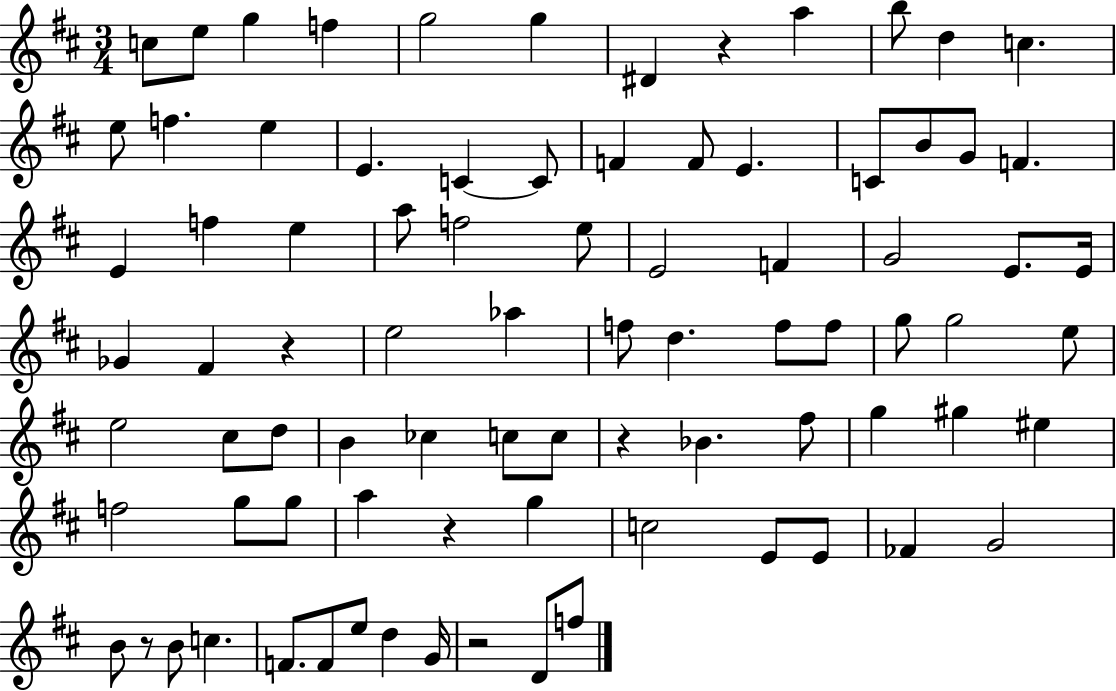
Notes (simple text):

C5/e E5/e G5/q F5/q G5/h G5/q D#4/q R/q A5/q B5/e D5/q C5/q. E5/e F5/q. E5/q E4/q. C4/q C4/e F4/q F4/e E4/q. C4/e B4/e G4/e F4/q. E4/q F5/q E5/q A5/e F5/h E5/e E4/h F4/q G4/h E4/e. E4/s Gb4/q F#4/q R/q E5/h Ab5/q F5/e D5/q. F5/e F5/e G5/e G5/h E5/e E5/h C#5/e D5/e B4/q Cb5/q C5/e C5/e R/q Bb4/q. F#5/e G5/q G#5/q E#5/q F5/h G5/e G5/e A5/q R/q G5/q C5/h E4/e E4/e Fb4/q G4/h B4/e R/e B4/e C5/q. F4/e. F4/e E5/e D5/q G4/s R/h D4/e F5/e